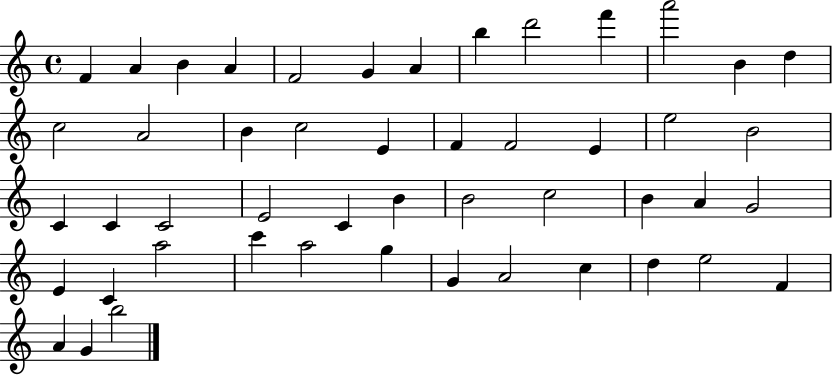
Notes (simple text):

F4/q A4/q B4/q A4/q F4/h G4/q A4/q B5/q D6/h F6/q A6/h B4/q D5/q C5/h A4/h B4/q C5/h E4/q F4/q F4/h E4/q E5/h B4/h C4/q C4/q C4/h E4/h C4/q B4/q B4/h C5/h B4/q A4/q G4/h E4/q C4/q A5/h C6/q A5/h G5/q G4/q A4/h C5/q D5/q E5/h F4/q A4/q G4/q B5/h